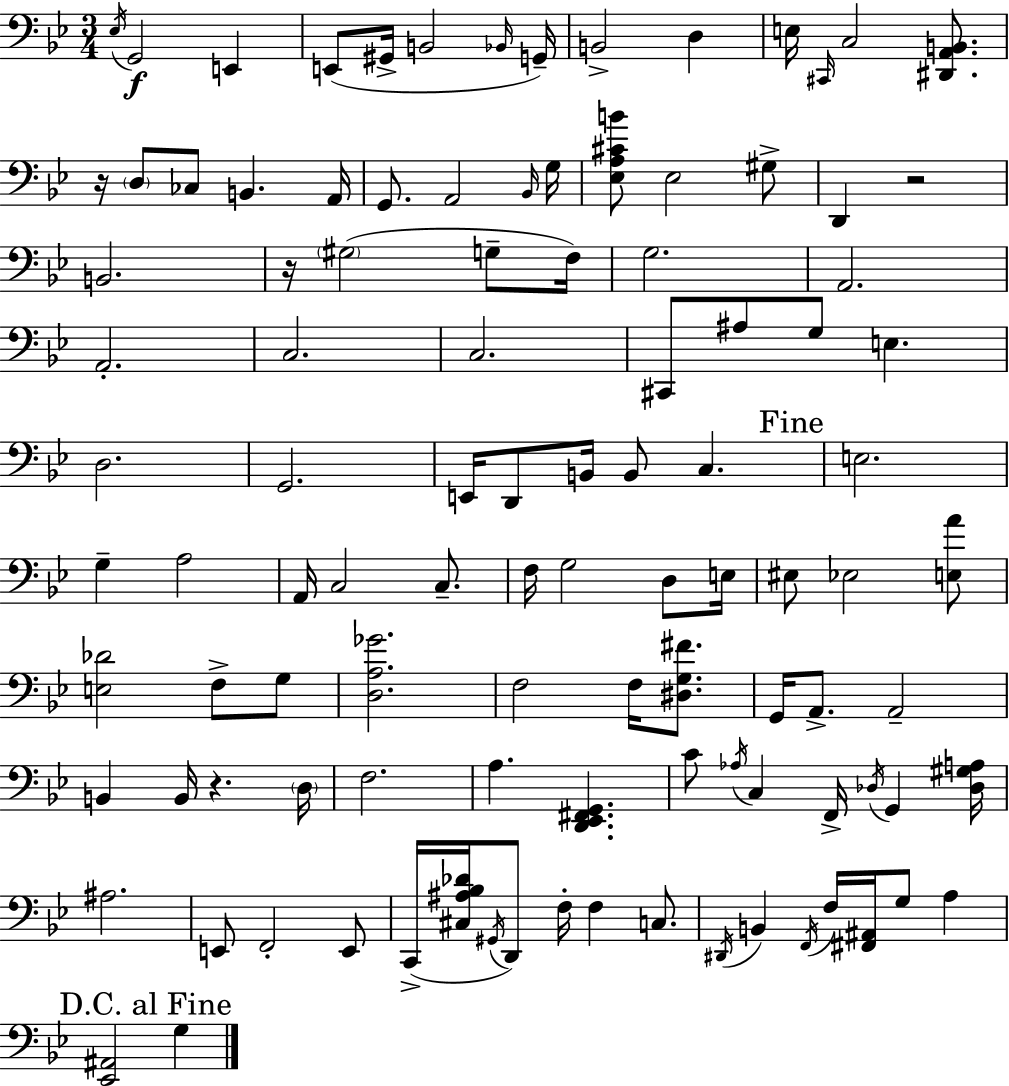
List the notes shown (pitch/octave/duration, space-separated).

{Eb3/s} G2/h E2/q E2/e G#2/s B2/h {Bb2/s} G2/s B2/h D3/q E3/s {C#2/s} C3/h [D#2,A2,B2]/e. R/s D3/e Cb3/e B2/q. A2/s G2/e. A2/h {Bb2/s} G3/s [Eb3,A3,C#4,B4]/e Eb3/h G#3/e D2/q R/h B2/h. R/s G#3/h G3/e F3/s G3/h. A2/h. A2/h. C3/h. C3/h. C#2/e A#3/e G3/e E3/q. D3/h. G2/h. E2/s D2/e B2/s B2/e C3/q. E3/h. G3/q A3/h A2/s C3/h C3/e. F3/s G3/h D3/e E3/s E#3/e Eb3/h [E3,A4]/e [E3,Db4]/h F3/e G3/e [D3,A3,Gb4]/h. F3/h F3/s [D#3,G3,F#4]/e. G2/s A2/e. A2/h B2/q B2/s R/q. D3/s F3/h. A3/q. [D2,Eb2,F#2,G2]/q. C4/e {Ab3/s} C3/q F2/s {Db3/s} G2/q [Db3,G#3,A3]/s A#3/h. E2/e F2/h E2/e C2/s [C#3,A#3,Bb3,Db4]/s {G#2/s} D2/e F3/s F3/q C3/e. {D#2/s} B2/q {F2/s} F3/s [F#2,A#2]/s G3/e A3/q [Eb2,A#2]/h G3/q